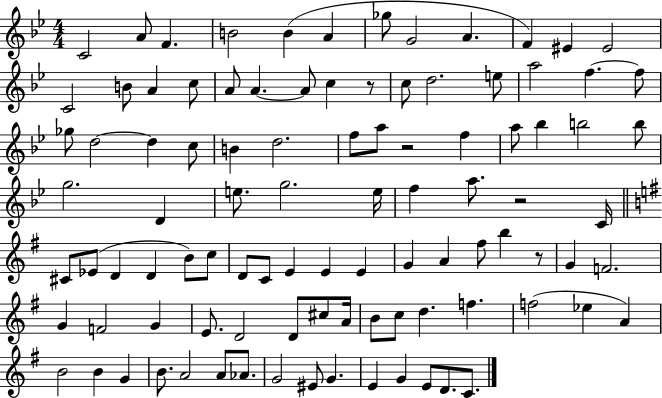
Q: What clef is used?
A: treble